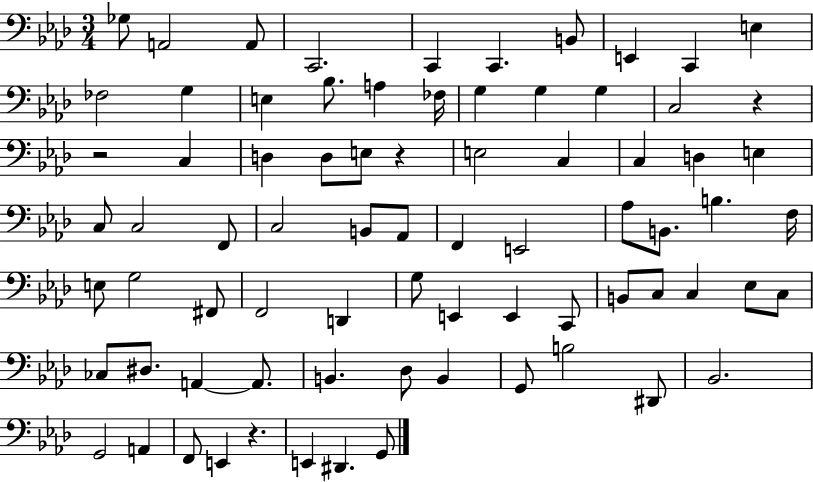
Gb3/e A2/h A2/e C2/h. C2/q C2/q. B2/e E2/q C2/q E3/q Fb3/h G3/q E3/q Bb3/e. A3/q Fb3/s G3/q G3/q G3/q C3/h R/q R/h C3/q D3/q D3/e E3/e R/q E3/h C3/q C3/q D3/q E3/q C3/e C3/h F2/e C3/h B2/e Ab2/e F2/q E2/h Ab3/e B2/e. B3/q. F3/s E3/e G3/h F#2/e F2/h D2/q G3/e E2/q E2/q C2/e B2/e C3/e C3/q Eb3/e C3/e Cb3/e D#3/e. A2/q A2/e. B2/q. Db3/e B2/q G2/e B3/h D#2/e Bb2/h. G2/h A2/q F2/e E2/q R/q. E2/q D#2/q. G2/e